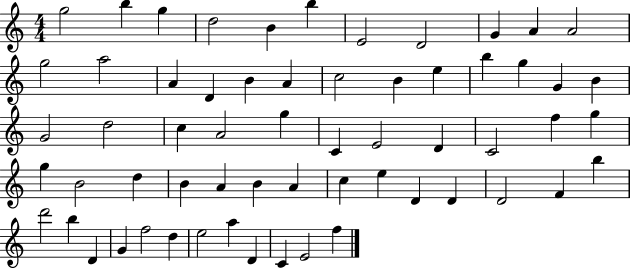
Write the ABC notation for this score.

X:1
T:
M:4/4
L:1/8
K:C
g4 b2 g2 | d4 B2 b2 | E4 D4 | G2 A2 A4 |
g4 a4 | A2 D2 B2 A2 | c4 B2 e2 | b2 g2 G2 B2 |
G4 d4 | c2 A4 g2 | C2 E4 D2 | C4 f2 g2 |
g2 B4 d2 | B2 A2 B2 A2 | c2 e2 D2 D2 | D4 F2 b2 |
d'4 b2 D2 | G2 f4 d2 | e4 a2 D2 | C2 E4 f2 |]